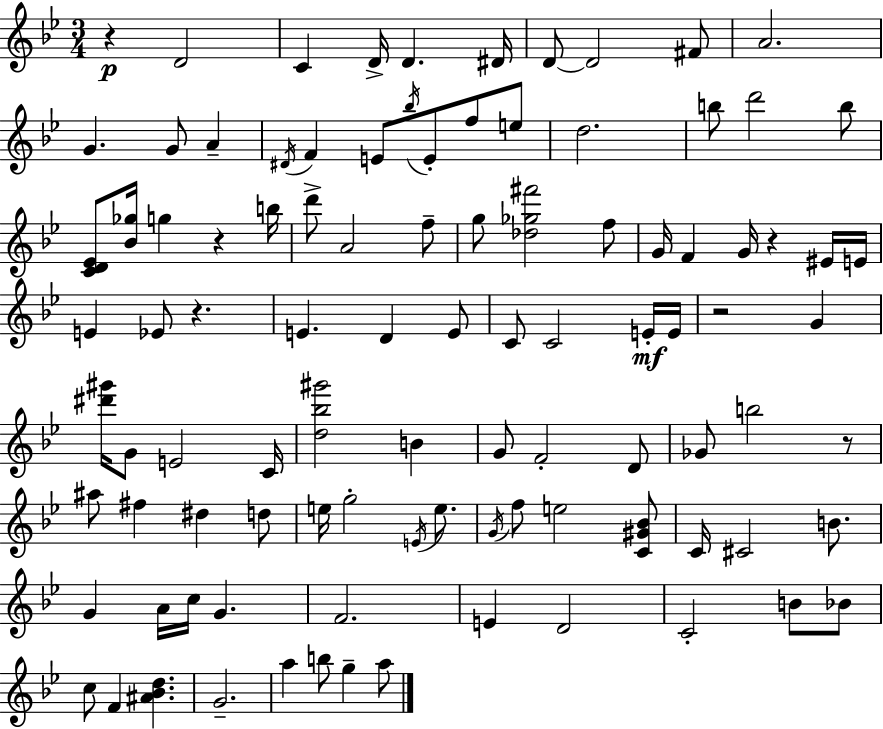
X:1
T:
M:3/4
L:1/8
K:Bb
!p!z2 D4 | C2 !accent!D/2 D3 ^D/2 | D- D4 ^F | A6 |
G3 G !tenuto!A2 | {/^D/2} F2 =E {/b/2} .=E f =e | d6 | =b d'4 =b |
[CDE] [B_g]/2 =g2 z2 =b/2 | !accent!d' A4 !tenuto!f | g [_d_g^f']4 =f | G/2 F2 G/2 z2 ^E/2 =E/2 |
=E2 _E z3 | =E3 D2 =E | C C4 !mf!.=E/2 =E/2 | z4 G2 |
[^d'^g']/2 =G =E4 C/2 | [db^g']4 =B2 | G .F4 D | _G =b4 z |
^a ^f2 ^d2 =d | =e/2 .g4 {/=E/2} =e3/2 | {/G/2} f =e4 [C^GB] | C/2 ^C4 =B3/2 |
G2 A/2 c/2 G3 | F6 | =E2 D4 | .C4 =B _B |
c F2 [^ABd]3 | !tenuto!G6 | a2 =b !tenuto!g2 a |]